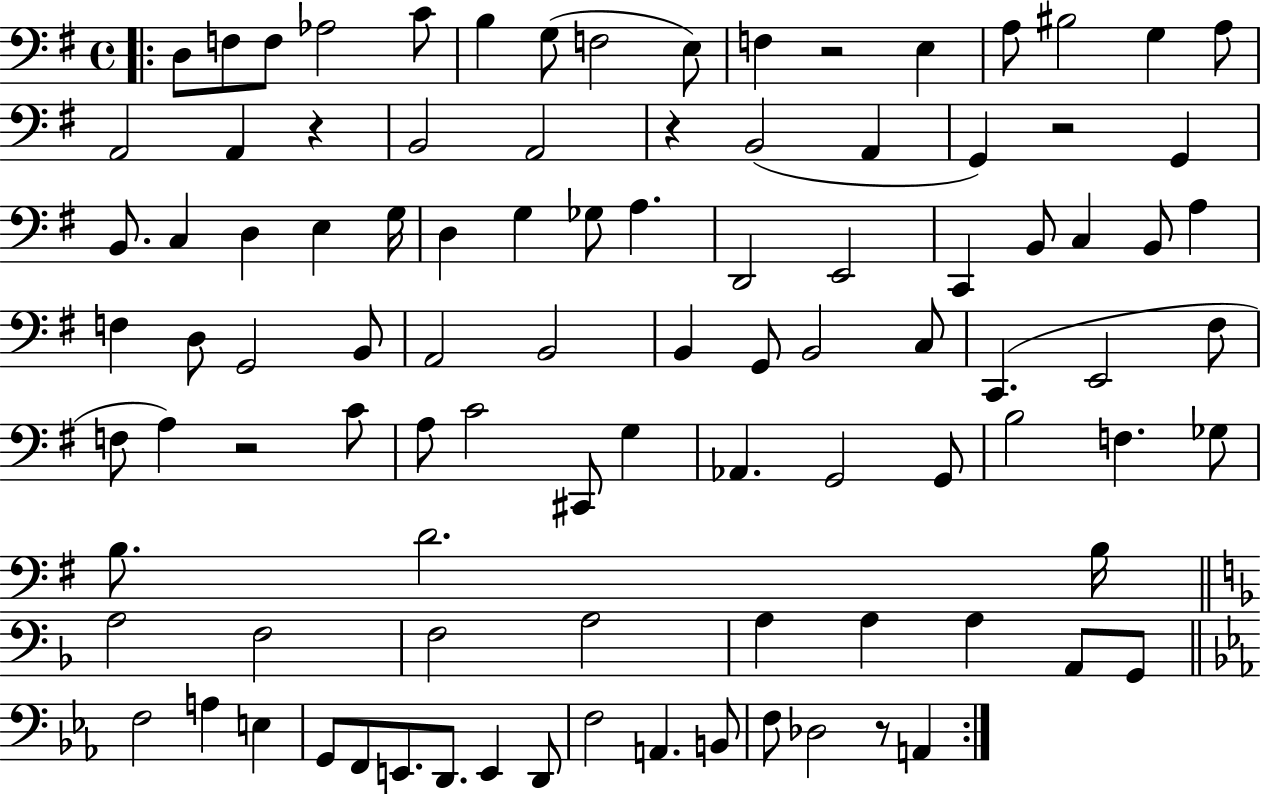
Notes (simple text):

D3/e F3/e F3/e Ab3/h C4/e B3/q G3/e F3/h E3/e F3/q R/h E3/q A3/e B#3/h G3/q A3/e A2/h A2/q R/q B2/h A2/h R/q B2/h A2/q G2/q R/h G2/q B2/e. C3/q D3/q E3/q G3/s D3/q G3/q Gb3/e A3/q. D2/h E2/h C2/q B2/e C3/q B2/e A3/q F3/q D3/e G2/h B2/e A2/h B2/h B2/q G2/e B2/h C3/e C2/q. E2/h F#3/e F3/e A3/q R/h C4/e A3/e C4/h C#2/e G3/q Ab2/q. G2/h G2/e B3/h F3/q. Gb3/e B3/e. D4/h. B3/s A3/h F3/h F3/h A3/h A3/q A3/q A3/q A2/e G2/e F3/h A3/q E3/q G2/e F2/e E2/e. D2/e. E2/q D2/e F3/h A2/q. B2/e F3/e Db3/h R/e A2/q